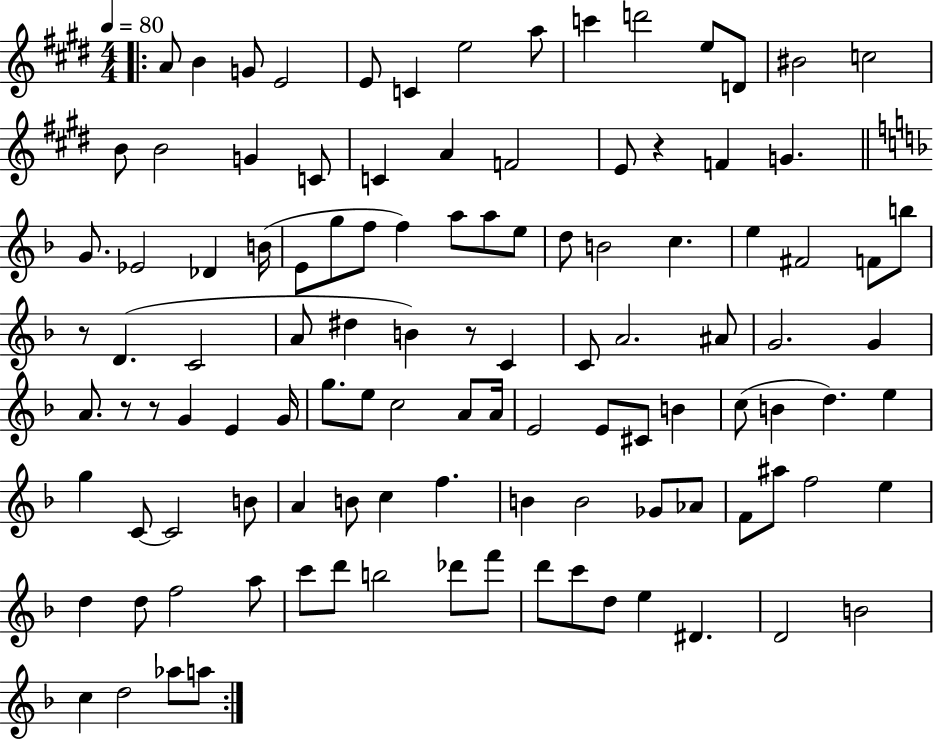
X:1
T:
M:4/4
L:1/8
Q:1/4=80
K:E
|: A B2 =G E4 | E =C2 e4 a | =c'2 =d'4 e =D | ^B4 =c4 |
B B4 =G2 =C | =C2 A2 =F4 | E z2 =F2 =G3 ||
K:Dm
G3/2 _E4 _D2 (=B/2 | E g f f2) a a e | d =B4 c3 | e2 ^F4 =F =b |
z (D3 C4 | A ^d2 =B2) z C2 | C A6 ^A | G6 G2 |
A3/2 z z G2 E2 G/2 | g3/2 e c4 A A/2 | E4 E ^C =B2 | (c =B2 d3) e2 |
g2 C- C4 =B | A2 =B c2 f3 | =B2 =B4 _G _A | F ^a f4 e2 |
d2 d f4 a | c' d' =b4 _d' f' | d' c' d e2 ^D3 | D4 =B4 |
c2 d4 _a =a :|